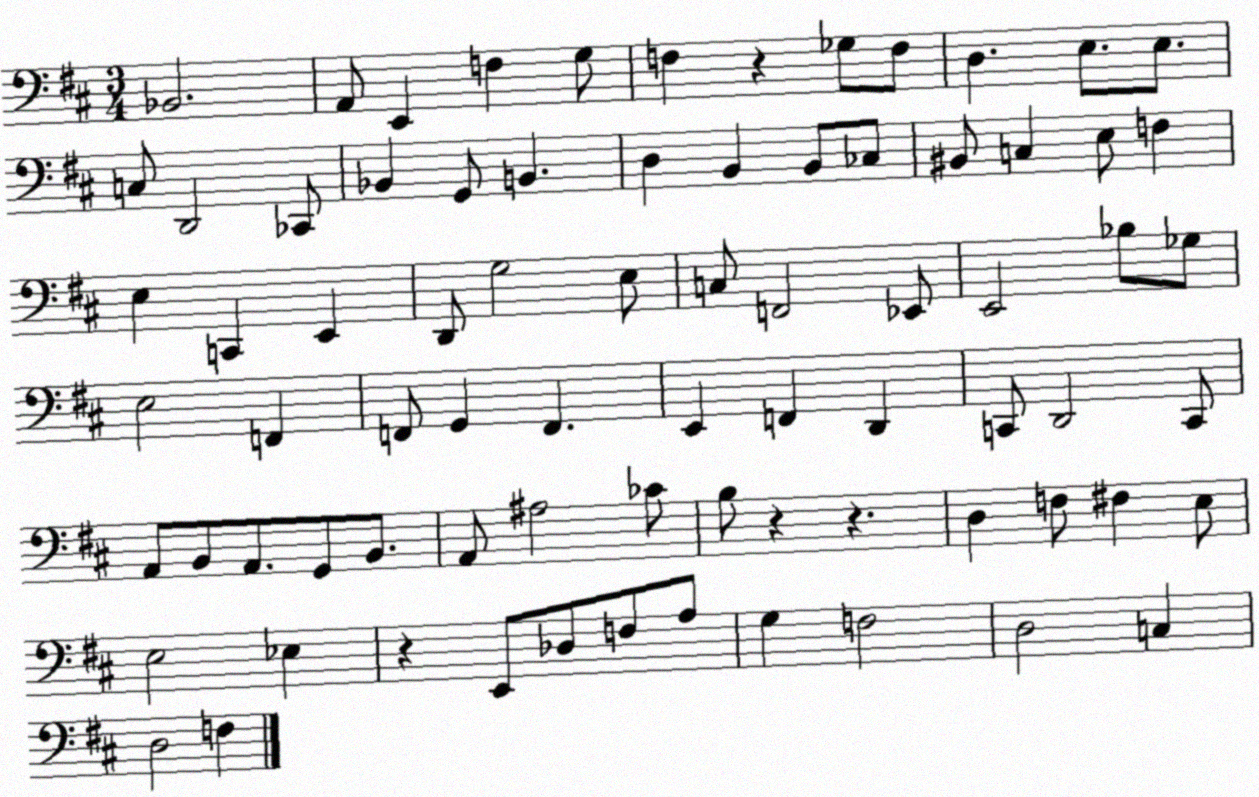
X:1
T:
M:3/4
L:1/8
K:D clef=bass
_B,,6 | A,, E,,2 =F,2 G, | =F,2 z2 _G, =F, | D,3 E,3/2 E,3/2 |
=C, D,,4 _C,, | _B,,2 G,, =B,,3 | D,2 B,,2 B,, _C, | ^B,, =C,2 E, =F,2 |
E,2 =C,,2 E,,2 | D,, G,4 E, | =C, =F,,4 _E,, | E,,4 _B, _G, |
E,4 =F,,2 | =F,, G,,2 =F,,3 | E,,2 =F,,2 D,,2 | =C,, D,,4 =C,, |
A,, B,, A,,3/2 G,, B,,3/2 | A,, ^A,4 _C | B, z2 z3 | D,2 =F, ^F,2 E, |
E,4 _E,2 | z2 E,, _D, =F, A, | G,2 =F,4 | D,4 =C,2 |
D,4 =F,2 |]